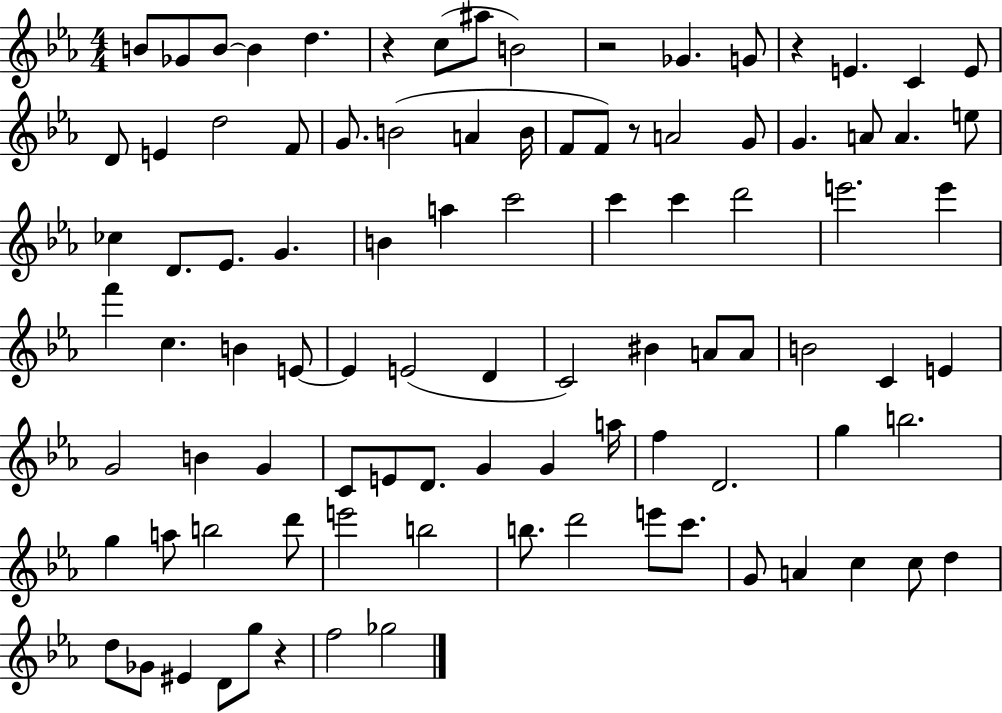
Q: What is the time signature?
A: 4/4